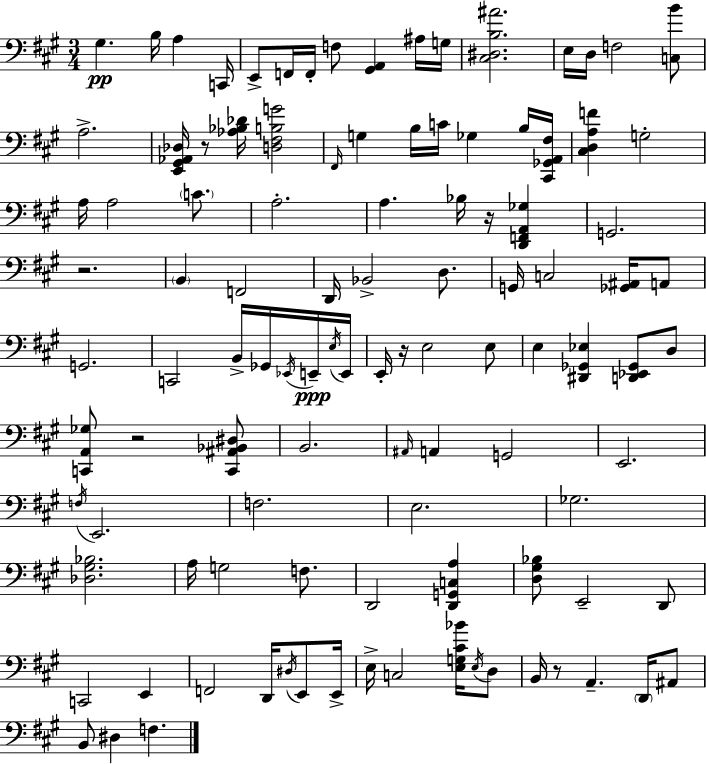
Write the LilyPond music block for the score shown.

{
  \clef bass
  \numericTimeSignature
  \time 3/4
  \key a \major
  gis4.\pp b16 a4 c,16 | e,8-> f,16 f,16-. f8 <gis, a,>4 ais16 g16 | <cis dis b ais'>2. | e16 d16 f2 <c b'>8 | \break a2.-> | <e, gis, aes, des>16 r8 <aes bes des'>16 <d fis b g'>2 | \grace { fis,16 } g4 b16 c'16 ges4 b16 <cis, ges, a, fis>16 | <cis d a f'>4 g2-. | \break a16 a2 \parenthesize c'8. | a2.-. | a4. bes16 r16 <d, f, a, ges>4 | g,2. | \break r2. | \parenthesize b,4 f,2 | d,16 bes,2-> d8. | g,16 c2 <ges, ais,>16 a,8 | \break g,2. | c,2 b,16-> ges,16 \acciaccatura { ees,16 }\ppp e,16-- \acciaccatura { e16 } e,16 | e,16-. r16 e2 e8 | e4 <dis, ges, ees>4 <d, ees, ges,>8 d8 | \break <c, a, ges>8 r2 <c, ais, bes, dis>8 | b,2. | \grace { ais,16 } a,4 g,2 | e,2. | \break \acciaccatura { f16 } e,2. | f2. | e2. | ges2. | \break <des gis bes>2. | a16 g2 f8. | d,2 <d, g, c a>4 | <d gis bes>8 e,2-- d,8 | \break c,2 e,4 | f,2 d,16 \acciaccatura { dis16 } e,8 e,16-> | e16-> c2 <e g cis' bes'>16 \acciaccatura { e16 } d8 | b,16 r8 a,4.-- \parenthesize d,16 ais,8 | \break b,8 dis4 f4. | \bar "|."
}